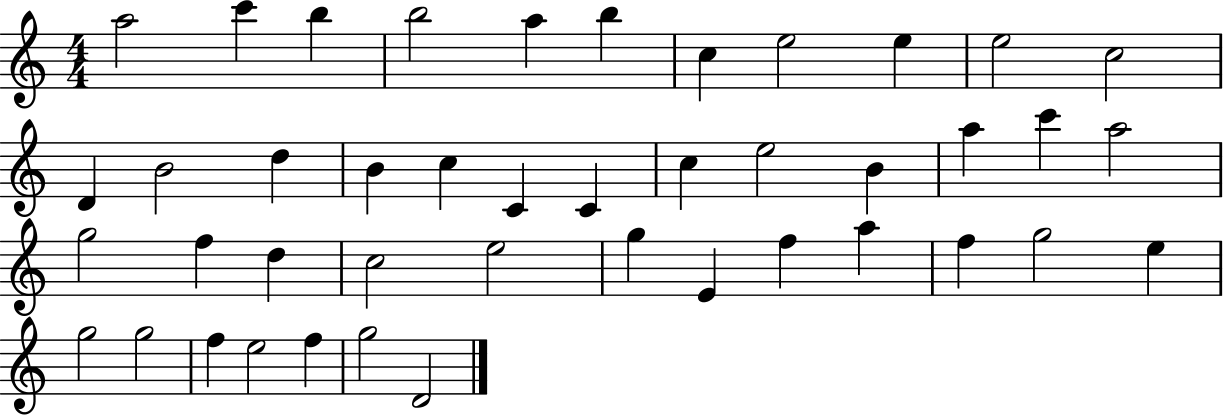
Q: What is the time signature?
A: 4/4